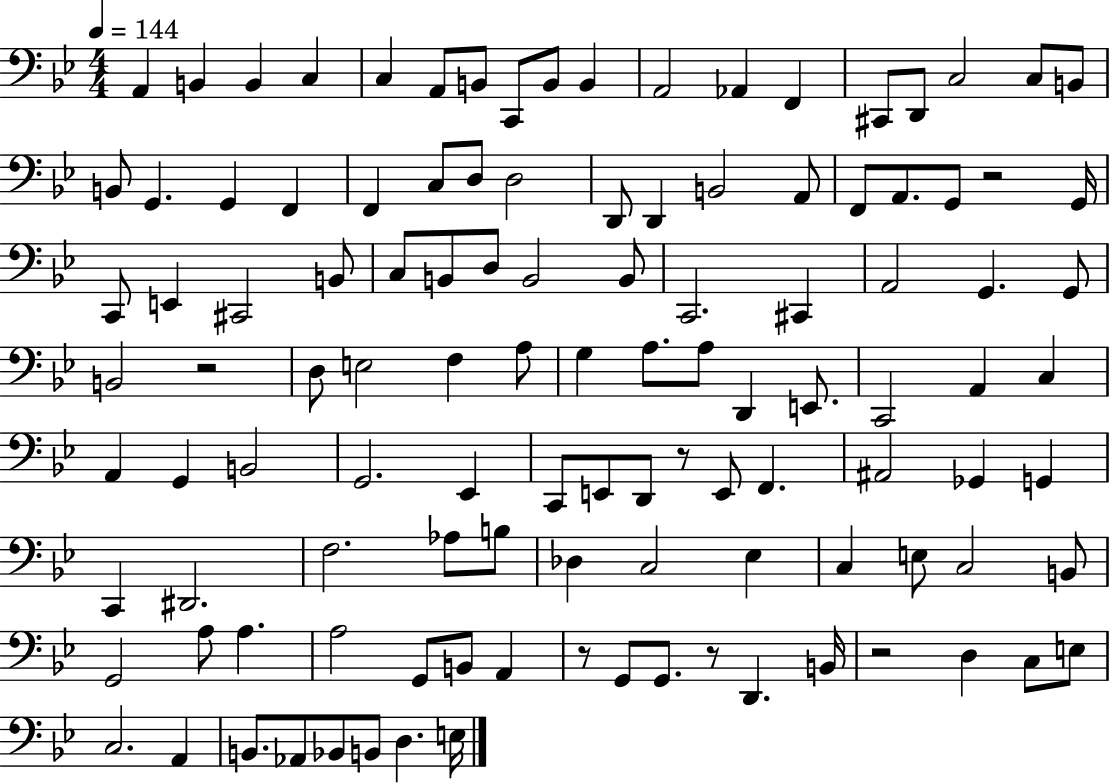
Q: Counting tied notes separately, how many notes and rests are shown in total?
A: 114